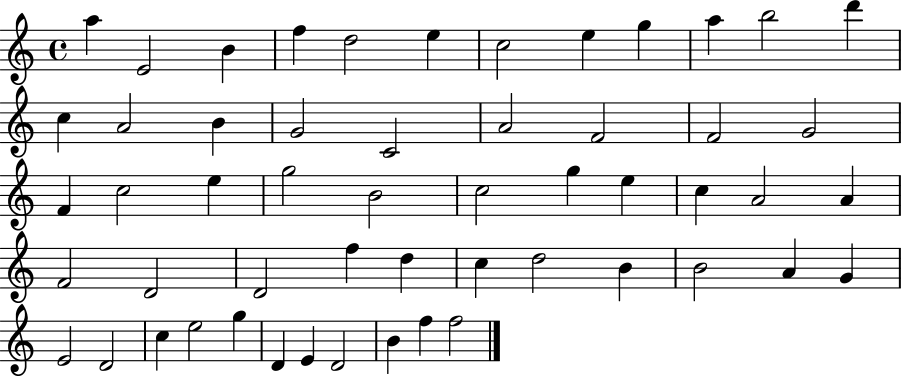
X:1
T:
M:C
L:1/8
K:C
a2 E4 B2 | f2 d4 e2 | c4 e2 g2 | a2 b4 d'2 |
c2 A4 B2 | G4 C4 | A4 F4 | F4 G4 |
F2 c4 e2 | g4 B4 | c4 g2 e2 | c2 A4 A2 |
F4 D4 | D4 f2 d2 | c2 d4 B2 | B4 A2 G2 |
E4 D4 | c2 e4 g2 | D2 E2 D4 | B2 f2 f4 |]